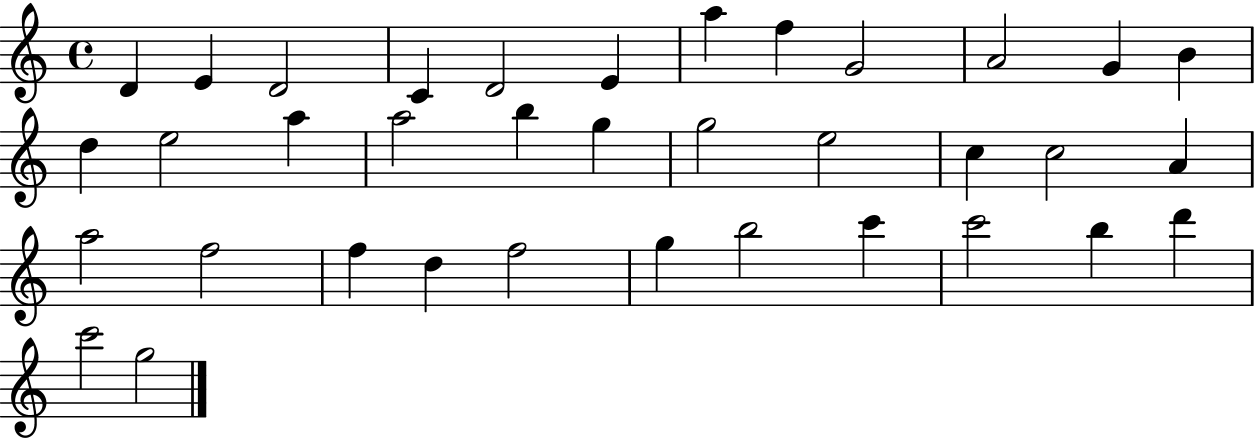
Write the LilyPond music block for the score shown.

{
  \clef treble
  \time 4/4
  \defaultTimeSignature
  \key c \major
  d'4 e'4 d'2 | c'4 d'2 e'4 | a''4 f''4 g'2 | a'2 g'4 b'4 | \break d''4 e''2 a''4 | a''2 b''4 g''4 | g''2 e''2 | c''4 c''2 a'4 | \break a''2 f''2 | f''4 d''4 f''2 | g''4 b''2 c'''4 | c'''2 b''4 d'''4 | \break c'''2 g''2 | \bar "|."
}